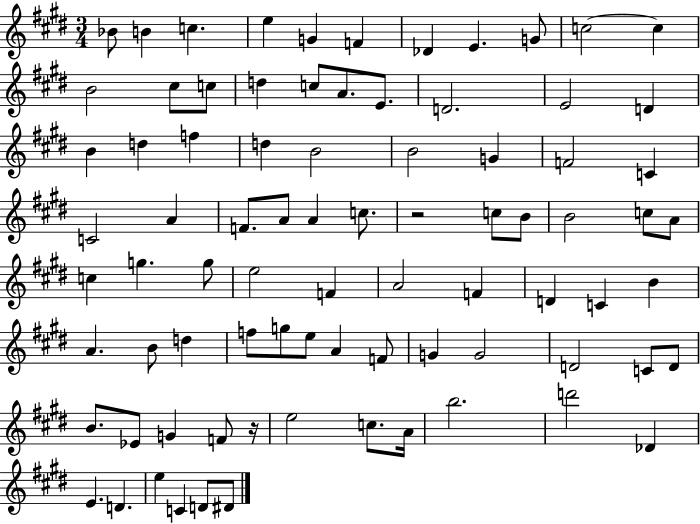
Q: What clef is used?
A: treble